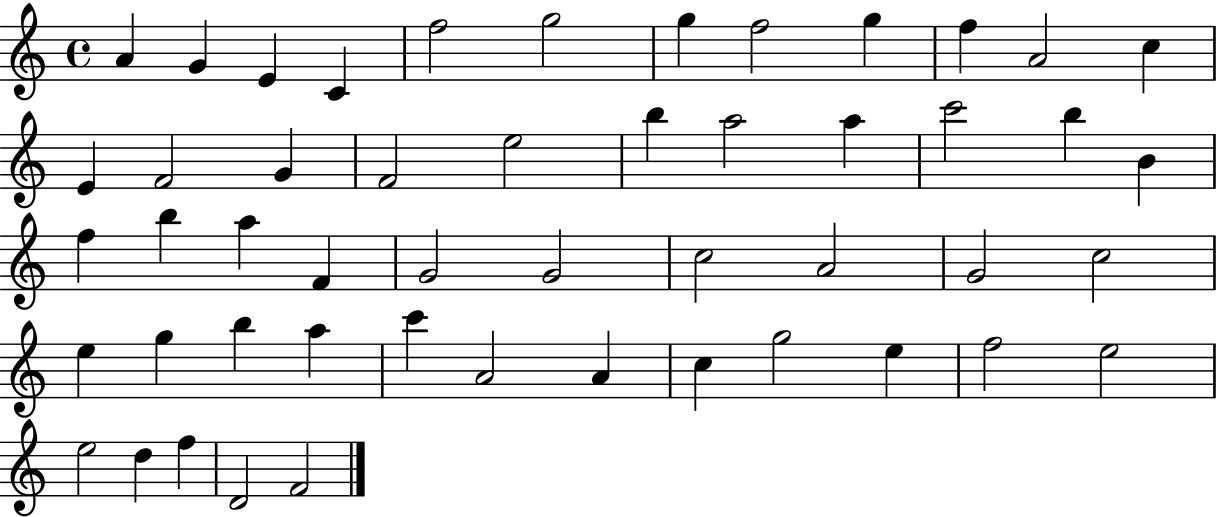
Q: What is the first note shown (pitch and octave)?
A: A4